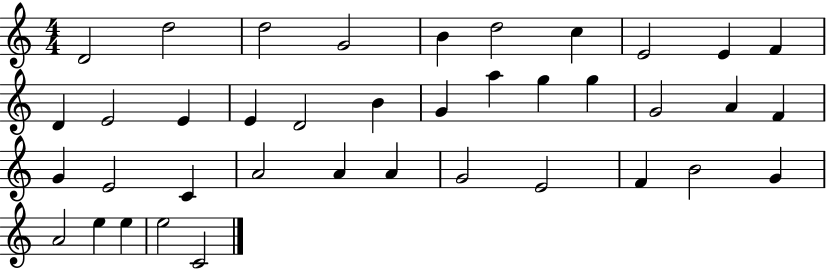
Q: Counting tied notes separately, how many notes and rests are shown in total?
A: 39